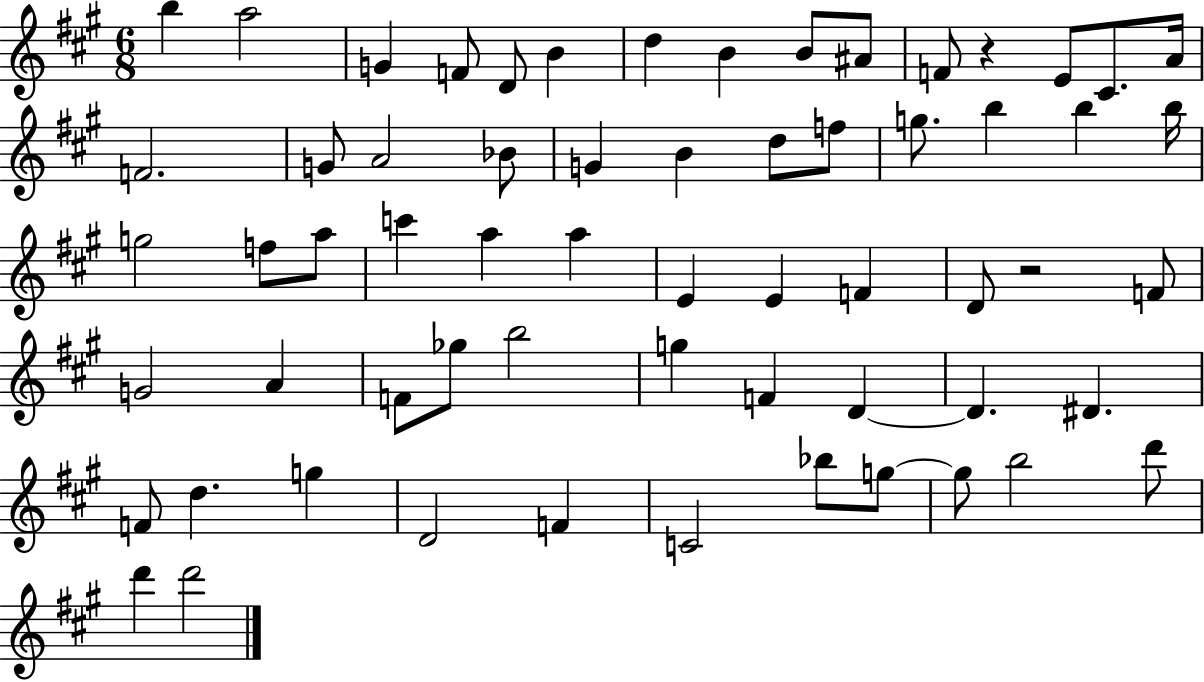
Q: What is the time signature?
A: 6/8